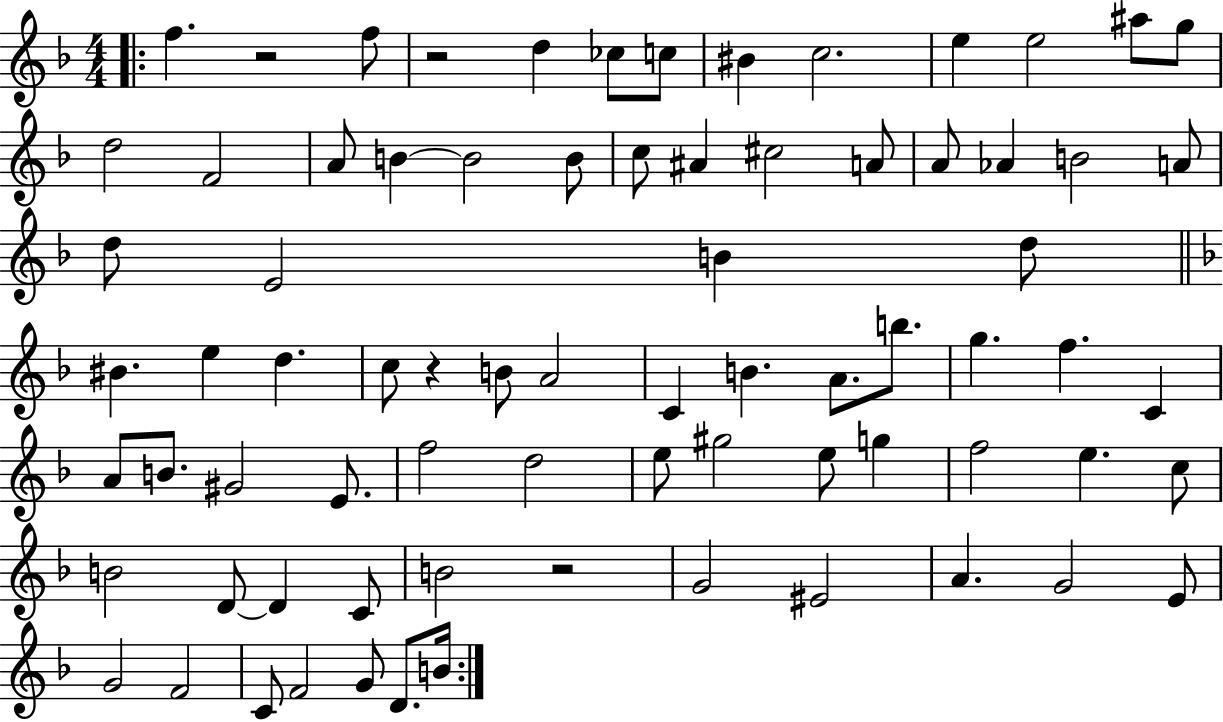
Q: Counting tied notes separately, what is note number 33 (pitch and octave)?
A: C5